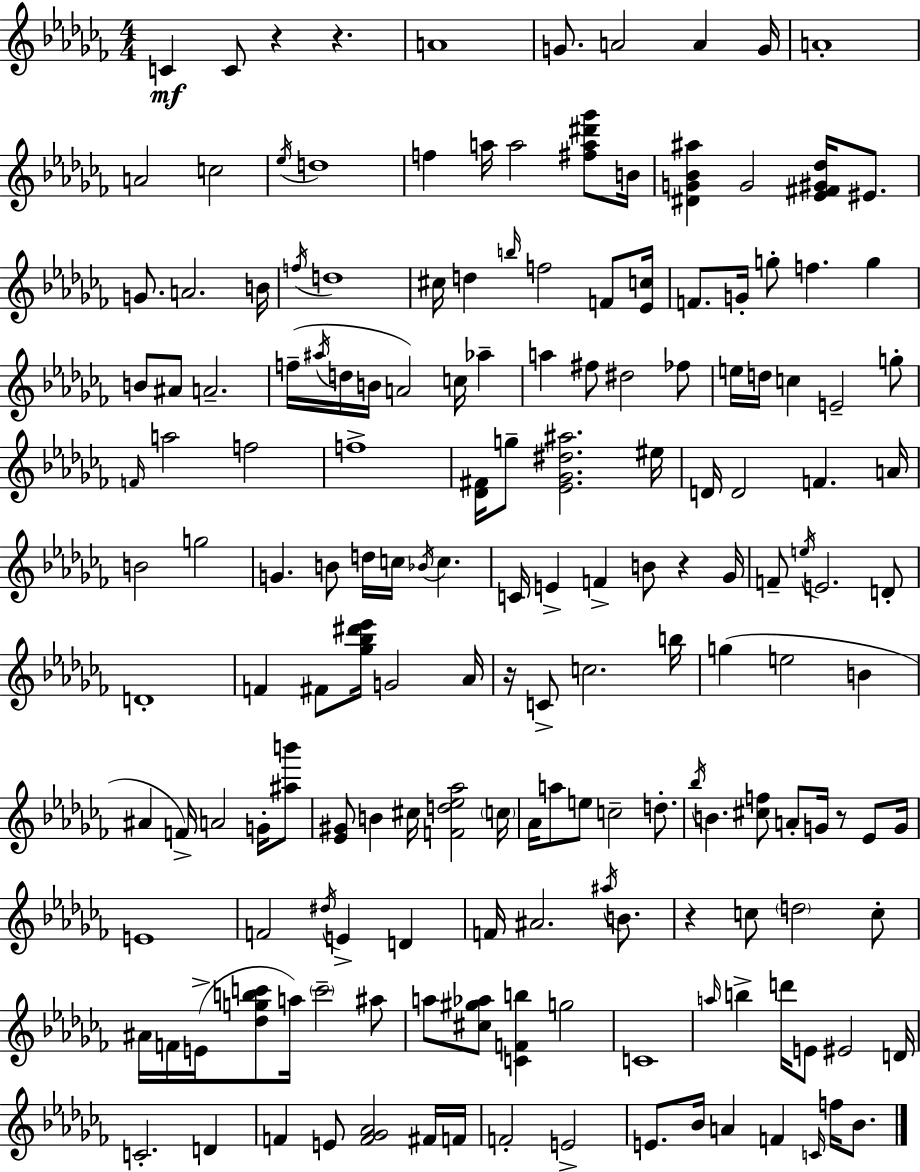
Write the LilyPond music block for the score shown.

{
  \clef treble
  \numericTimeSignature
  \time 4/4
  \key aes \minor
  c'4\mf c'8 r4 r4. | a'1 | g'8. a'2 a'4 g'16 | a'1-. | \break a'2 c''2 | \acciaccatura { ees''16 } d''1 | f''4 a''16 a''2 <fis'' a'' dis''' ges'''>8 b'16 | <dis' g' bes' ais''>4 g'2 <ees' fis' gis' des''>16 eis'8. | \break g'8. a'2. b'16 | \acciaccatura { f''16 } d''1 | cis''16 d''4 \grace { b''16 } f''2 f'8 <ees' c''>16 | f'8. g'16-. g''8-. f''4. g''4 | \break b'8 ais'8 a'2.-- | f''16--( \acciaccatura { ais''16 } d''16 b'16 a'2) c''16 aes''4-- | a''4 fis''8 dis''2 fes''8 | e''16 d''16 c''4 e'2-- g''8-. | \break \grace { f'16 } a''2 f''2 | f''1-> | <des' fis'>16 g''8-- <ees' ges' dis'' ais''>2. eis''16 | d'16 d'2 f'4. a'16 | \break b'2 g''2 | g'4. b'8 d''16 c''16 \acciaccatura { bes'16 } c''4. | c'16 e'4-> f'4-> b'8 r4 ges'16 | f'8-- \acciaccatura { e''16 } e'2. d'8-. | \break d'1-. | f'4 fis'8 <ges'' bes'' dis''' ees'''>16 g'2 aes'16 | r16 c'8-> c''2. b''16 | g''4( e''2 b'4 | \break ais'4 f'16->) a'2 g'16-. <ais'' b'''>8 | <ees' gis'>8 b'4 cis''16 <f' d'' ees'' aes''>2 \parenthesize c''16 | aes'16 a''8 e''8 c''2-- d''8.-. | \acciaccatura { bes''16 } b'4. <cis'' f''>8 a'8-. g'16 r8 ees'8 g'16 | \break e'1 | f'2 \acciaccatura { dis''16 } e'4-> d'4 | f'16 ais'2. \acciaccatura { ais''16 } b'8. | r4 c''8 \parenthesize d''2 c''8-. | \break ais'16 f'16 e'16->( <des'' g'' b'' c'''>8 a''16) \parenthesize c'''2-- ais''8 | a''8 <cis'' gis'' aes''>8 <c' f' b''>4 g''2 | c'1 | \grace { a''16 } b''4-> d'''16 e'8 eis'2 d'16 | \break c'2.-. d'4 | f'4 e'8 <f' ges' aes'>2 fis'16 f'16 | f'2-. e'2-> | e'8. bes'16 a'4 f'4 \grace { c'16 } f''16 bes'8. | \break \bar "|."
}